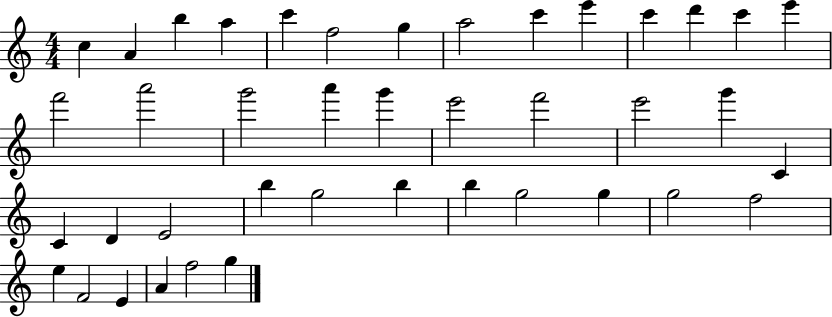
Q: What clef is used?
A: treble